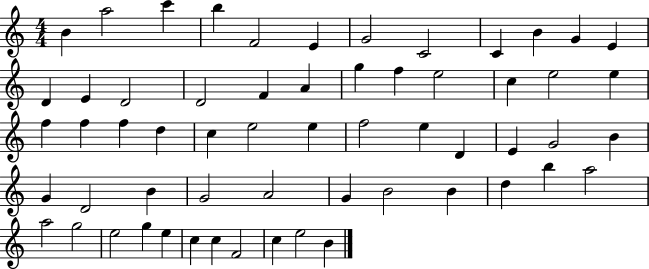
X:1
T:
M:4/4
L:1/8
K:C
B2 a4 c'2 | b2 F4 E2 | G4 C4 | C2 B2 G2 E2 |
D2 E2 D4 | D4 F2 A2 | g2 f2 e4 | c2 e4 e2 |
f2 f2 f2 d2 | c2 e4 e2 | f4 e2 D2 | E2 G4 B2 |
G2 D4 B2 | G4 A4 | G2 B4 B2 | d2 b2 a4 |
a4 g4 | e4 g2 e2 | c2 c2 F4 | c2 e4 B2 |]